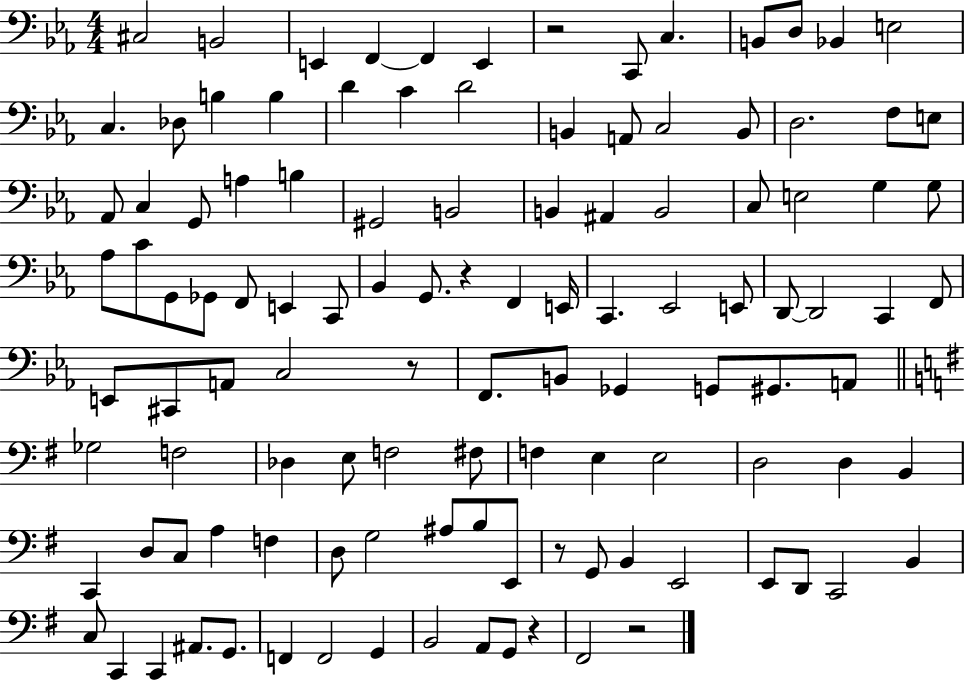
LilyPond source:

{
  \clef bass
  \numericTimeSignature
  \time 4/4
  \key ees \major
  cis2 b,2 | e,4 f,4~ f,4 e,4 | r2 c,8 c4. | b,8 d8 bes,4 e2 | \break c4. des8 b4 b4 | d'4 c'4 d'2 | b,4 a,8 c2 b,8 | d2. f8 e8 | \break aes,8 c4 g,8 a4 b4 | gis,2 b,2 | b,4 ais,4 b,2 | c8 e2 g4 g8 | \break aes8 c'8 g,8 ges,8 f,8 e,4 c,8 | bes,4 g,8. r4 f,4 e,16 | c,4. ees,2 e,8 | d,8~ d,2 c,4 f,8 | \break e,8 cis,8 a,8 c2 r8 | f,8. b,8 ges,4 g,8 gis,8. a,8 | \bar "||" \break \key g \major ges2 f2 | des4 e8 f2 fis8 | f4 e4 e2 | d2 d4 b,4 | \break c,4 d8 c8 a4 f4 | d8 g2 ais8 b8 e,8 | r8 g,8 b,4 e,2 | e,8 d,8 c,2 b,4 | \break c8 c,4 c,4 ais,8. g,8. | f,4 f,2 g,4 | b,2 a,8 g,8 r4 | fis,2 r2 | \break \bar "|."
}